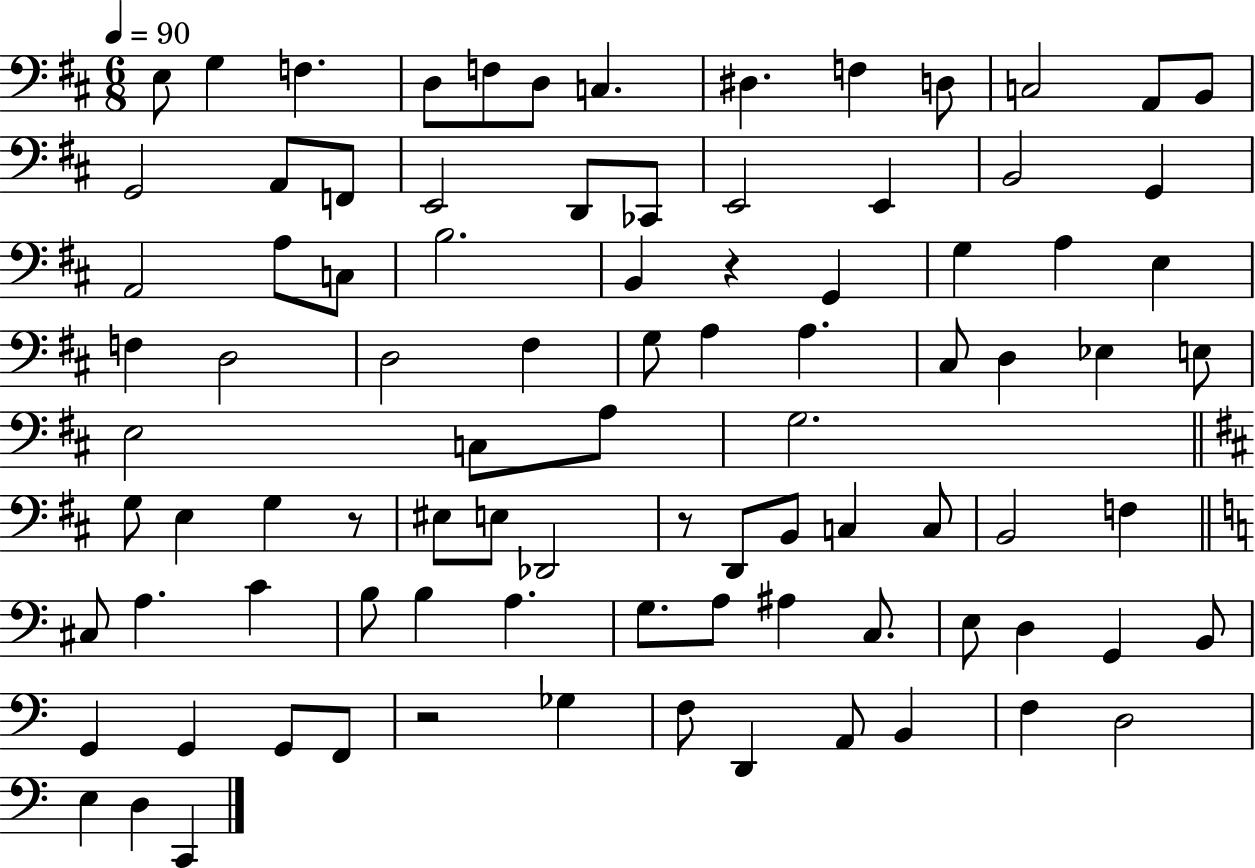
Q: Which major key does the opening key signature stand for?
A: D major